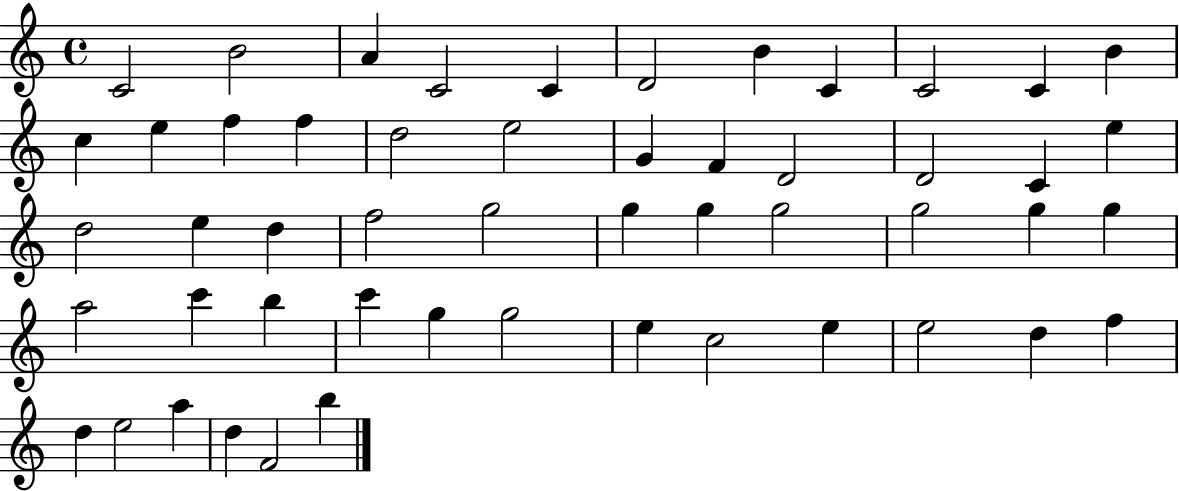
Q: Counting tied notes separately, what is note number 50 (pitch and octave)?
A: D5